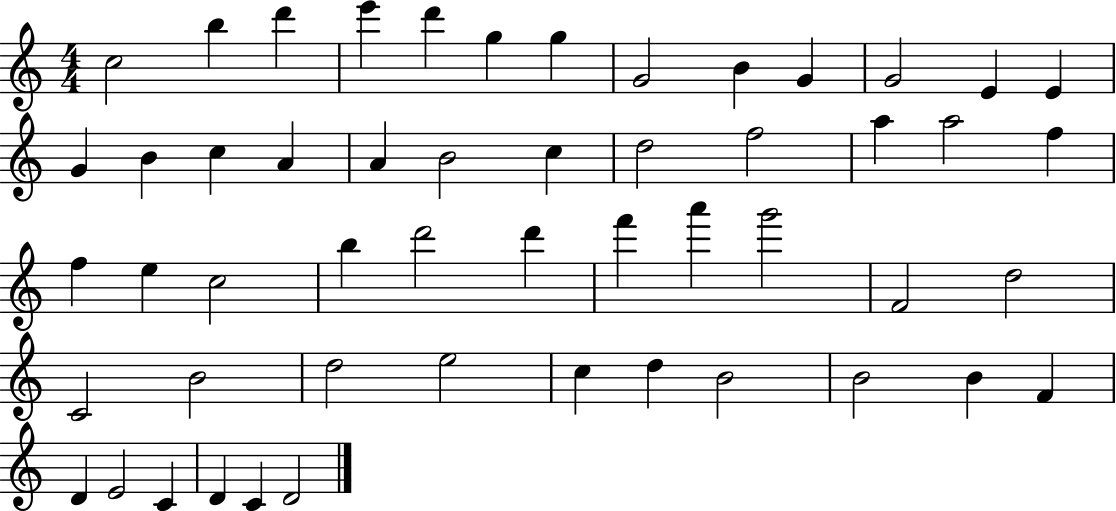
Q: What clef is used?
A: treble